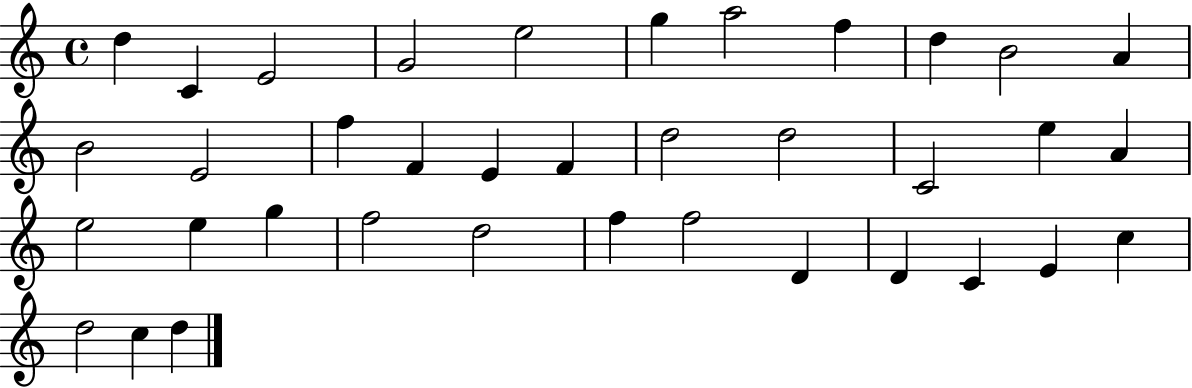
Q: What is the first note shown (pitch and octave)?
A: D5